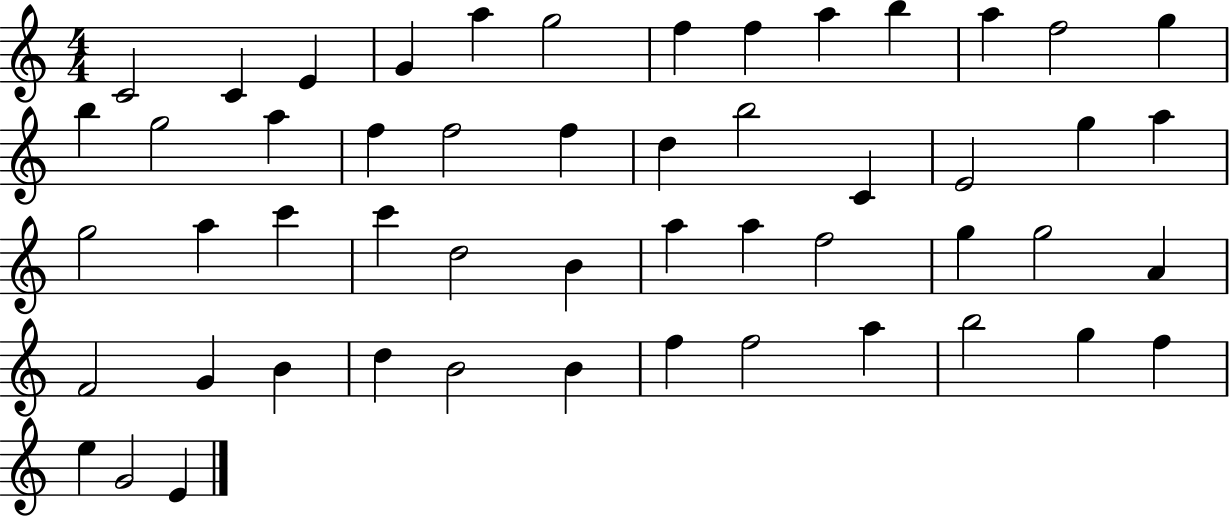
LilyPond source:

{
  \clef treble
  \numericTimeSignature
  \time 4/4
  \key c \major
  c'2 c'4 e'4 | g'4 a''4 g''2 | f''4 f''4 a''4 b''4 | a''4 f''2 g''4 | \break b''4 g''2 a''4 | f''4 f''2 f''4 | d''4 b''2 c'4 | e'2 g''4 a''4 | \break g''2 a''4 c'''4 | c'''4 d''2 b'4 | a''4 a''4 f''2 | g''4 g''2 a'4 | \break f'2 g'4 b'4 | d''4 b'2 b'4 | f''4 f''2 a''4 | b''2 g''4 f''4 | \break e''4 g'2 e'4 | \bar "|."
}